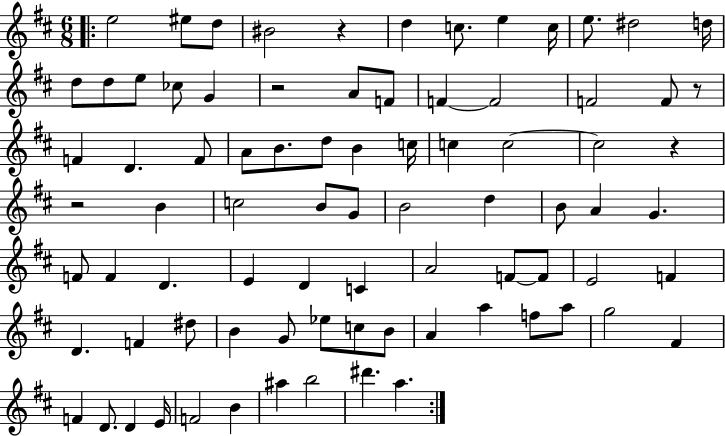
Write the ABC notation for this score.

X:1
T:
M:6/8
L:1/8
K:D
|: e4 ^e d | ^B4 z2 | d2 =c3/2 e2 =c/2 | e3/2 ^d4 =d/2 |
d d e _c G2 | z4 A =F | =F2- =F4 | =F4 =F z |
=F2 D3 =F | A B3/2 d B2 =c/2 | =c2 =c4- | =c4 z2 |
z4 B2 | =c4 B G | B4 d2 | B A2 G3 |
=F =F2 D3 | E2 D2 =C2 | A4 =F- =F | E4 =F2 |
D3 =F2 ^d | B2 G _e =c B | A2 a2 =f a | g4 F2 |
=F2 D3/2 D2 E/2 | =F4 B2 | ^a2 b4 | ^d'3 a3 :|